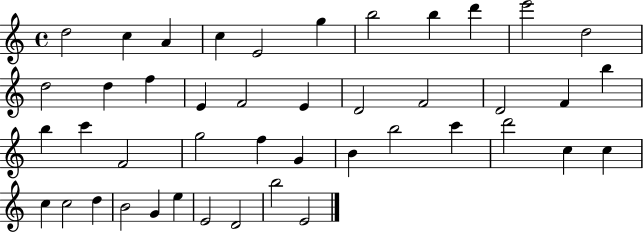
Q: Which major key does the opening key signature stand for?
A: C major